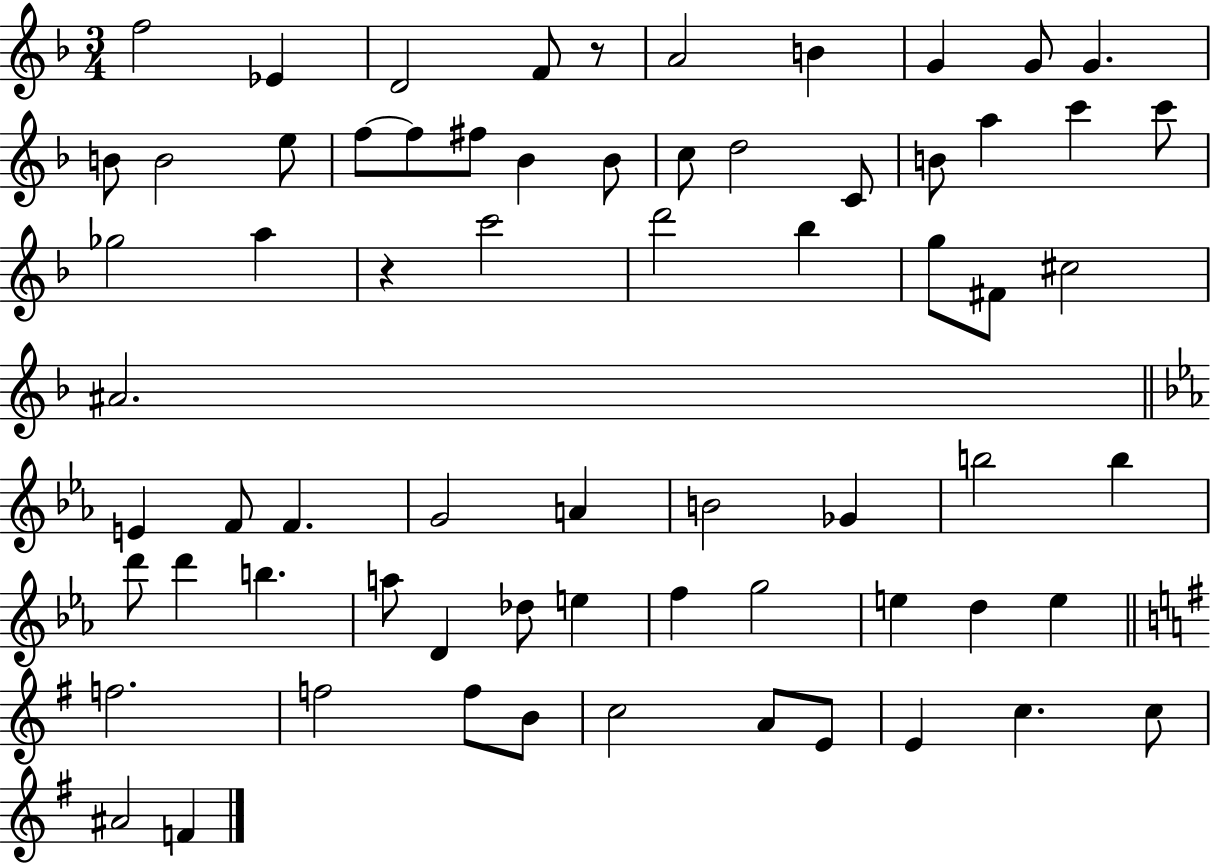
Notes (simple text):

F5/h Eb4/q D4/h F4/e R/e A4/h B4/q G4/q G4/e G4/q. B4/e B4/h E5/e F5/e F5/e F#5/e Bb4/q Bb4/e C5/e D5/h C4/e B4/e A5/q C6/q C6/e Gb5/h A5/q R/q C6/h D6/h Bb5/q G5/e F#4/e C#5/h A#4/h. E4/q F4/e F4/q. G4/h A4/q B4/h Gb4/q B5/h B5/q D6/e D6/q B5/q. A5/e D4/q Db5/e E5/q F5/q G5/h E5/q D5/q E5/q F5/h. F5/h F5/e B4/e C5/h A4/e E4/e E4/q C5/q. C5/e A#4/h F4/q